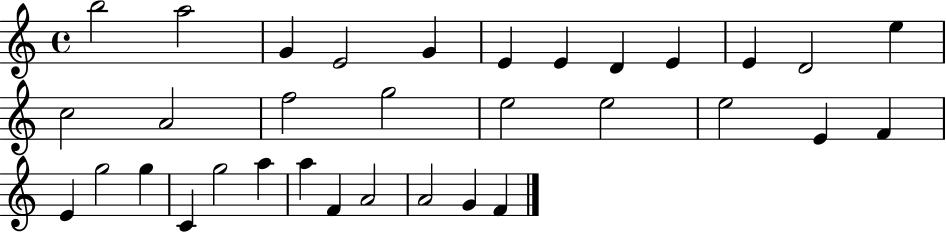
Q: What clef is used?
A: treble